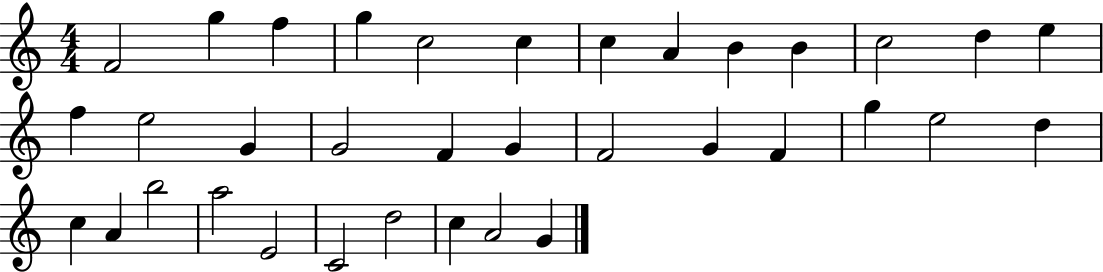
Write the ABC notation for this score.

X:1
T:
M:4/4
L:1/8
K:C
F4 g2 f2 | g2 c4 c2 | c2 A2 B2 B2 | c4 d2 e2 |
f2 e4 G2 | G4 F2 G2 | F4 G2 F2 | g2 e4 d2 |
c2 A2 b4 | a4 E4 | C4 d4 | c2 A4 G2 |]